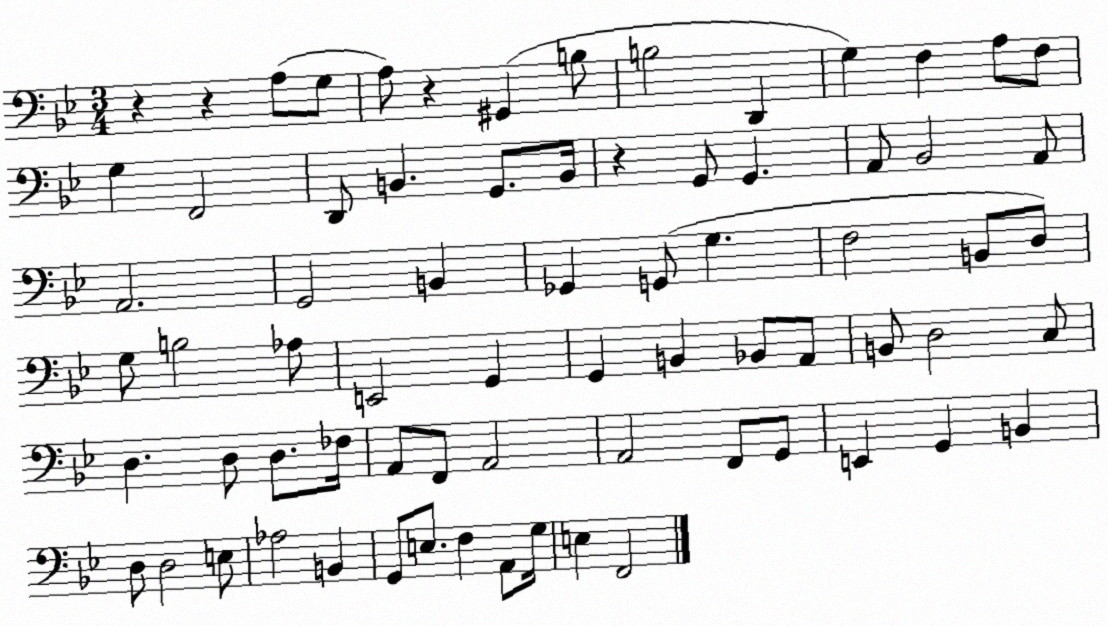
X:1
T:
M:3/4
L:1/8
K:Bb clef=bass
z2 z2 (A, G, | A,) z2 (^G,,2 =B, | =B,4 D,,2 | G,2) F,2 A, F, |
G,2 F,,4 | D,, =B,,3 G,,3/2 =B,,/2 | z2 G,, G,,3 | A,, B,,4 A,, |
A,,6 | G,,4 =B,,2 | _G,,2 (=G,, =G,3 | F,4 =B,, D,) |
G, =B,4 _A, | =E,,4 G,,2 | G,,2 =B,,2 _B,, A,, | =B,, D,4 C, |
D,3 D, D,3/2 _F,/2 | A,, F,, A,,4 | A,,4 F,, G,, | =E,,2 G,,2 =B,,2 |
D, D,4 =E, | _A,4 =B,,2 | G,, =E,3/2 F,2 A,, G,/2 | =E,2 F,,4 |]